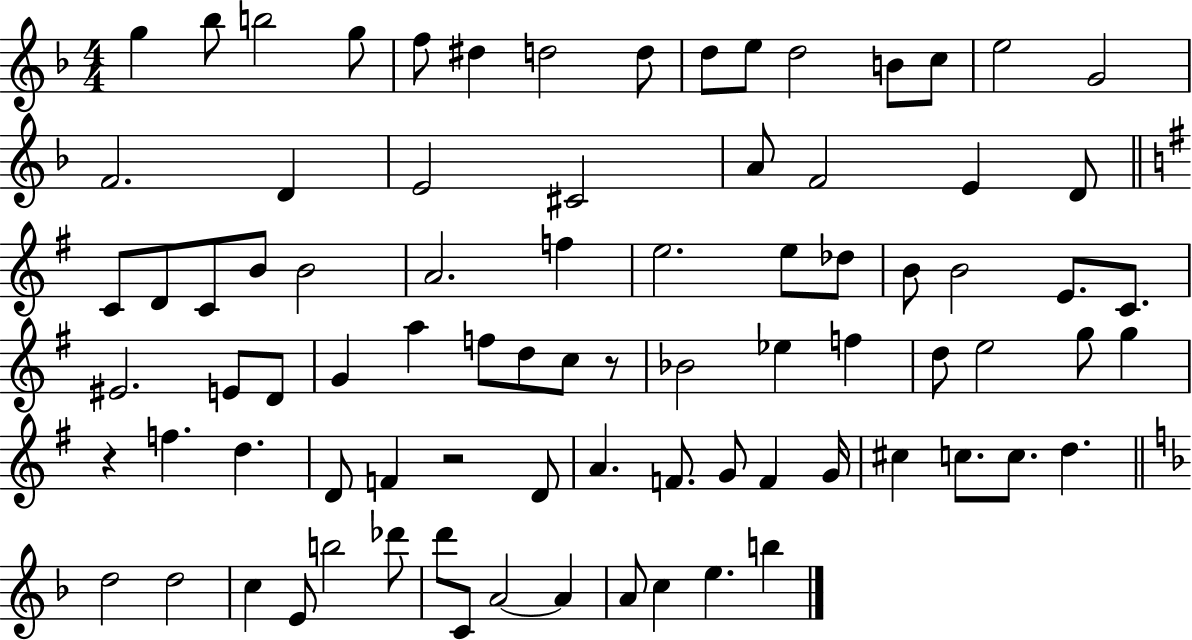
G5/q Bb5/e B5/h G5/e F5/e D#5/q D5/h D5/e D5/e E5/e D5/h B4/e C5/e E5/h G4/h F4/h. D4/q E4/h C#4/h A4/e F4/h E4/q D4/e C4/e D4/e C4/e B4/e B4/h A4/h. F5/q E5/h. E5/e Db5/e B4/e B4/h E4/e. C4/e. E#4/h. E4/e D4/e G4/q A5/q F5/e D5/e C5/e R/e Bb4/h Eb5/q F5/q D5/e E5/h G5/e G5/q R/q F5/q. D5/q. D4/e F4/q R/h D4/e A4/q. F4/e. G4/e F4/q G4/s C#5/q C5/e. C5/e. D5/q. D5/h D5/h C5/q E4/e B5/h Db6/e D6/e C4/e A4/h A4/q A4/e C5/q E5/q. B5/q